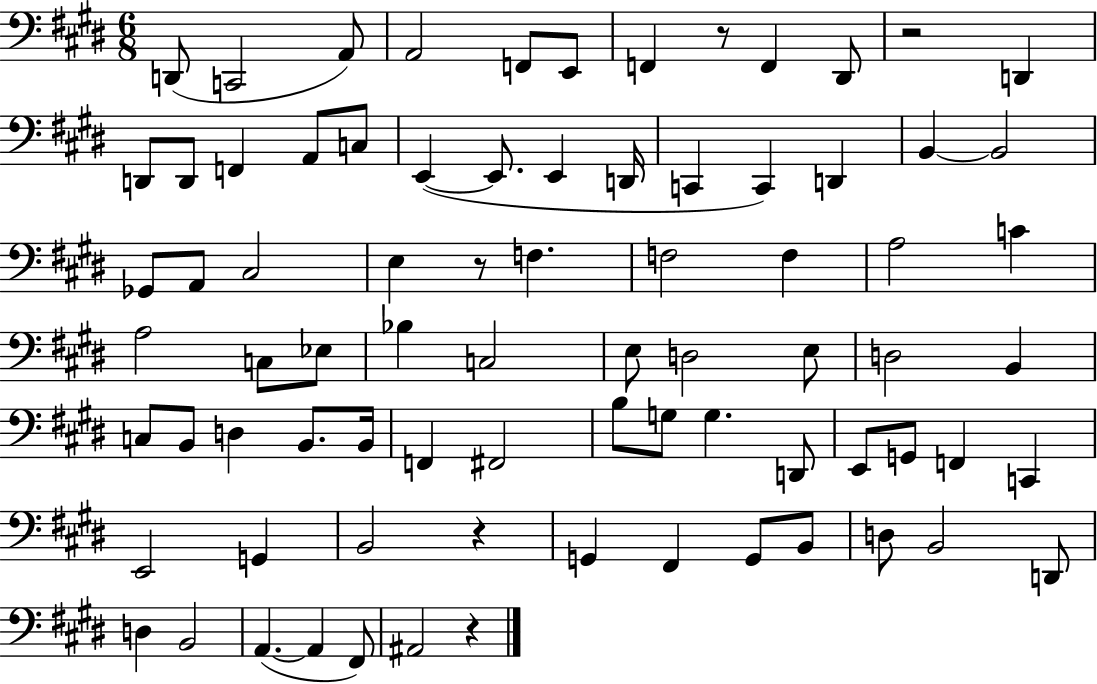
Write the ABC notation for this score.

X:1
T:
M:6/8
L:1/8
K:E clef=bass
(=D,, =C,,4 A,,) | A,,4 =F,, E,, | =F,,2 z =F,,2 D,, | z4 =D,,2 |
=D,, =D,, =F,,2 A,, =C, | (E,,2- E,,3/2 E,,2 =D,,/2 | =C,,2 =C,,2) =D,,2 | B,,2- B,,4 |
_G,, A,, C,4 | E,2 z =F,3 | =F,4 =F,2 | A,4 =C2 |
A,4 =C, _E, | _B,2 =C,4 | E, =D,4 E, | =D,4 B,,2 |
=C, B,, =D,2 B,,3/2 B,,/2 | =F,,2 ^F,,4 | B, =G, =G,3 =D,, | E,, =G,, =F,,2 =C,,2 |
E,,4 =G,,2 | B,,4 z2 | =G,,2 F,,2 =G,, B,, | =D, B,,4 =D,, |
=D,2 B,,4 | (A,,3- A,,2 F,,) | ^A,,4 z2 |]